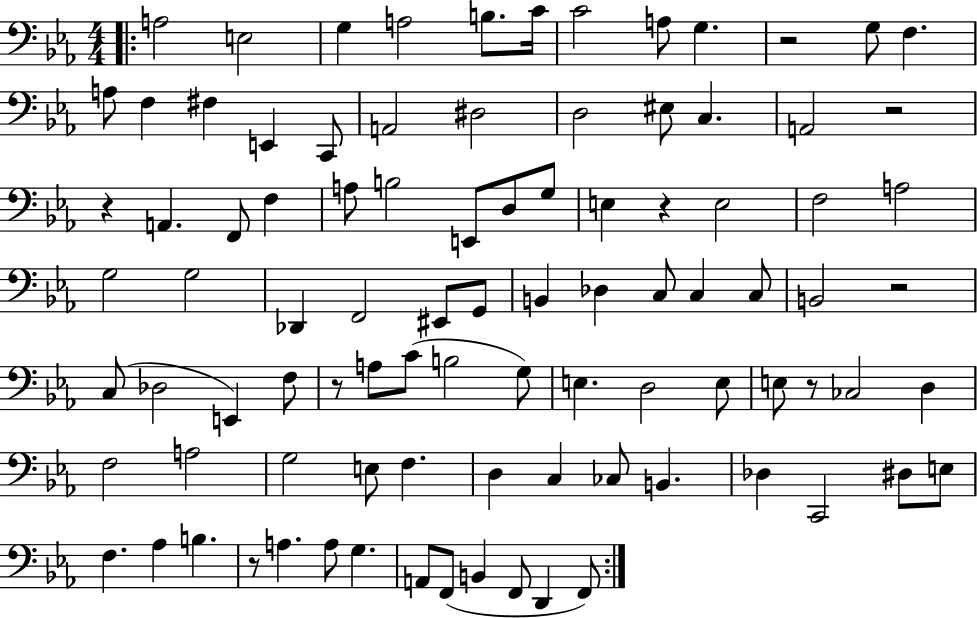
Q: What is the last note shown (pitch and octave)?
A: F2